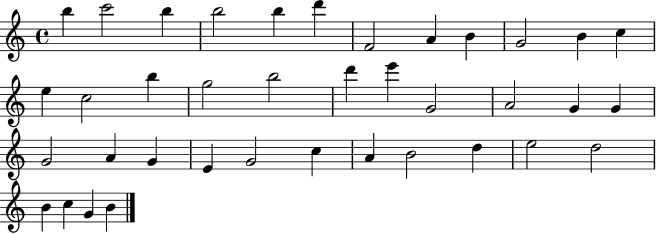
X:1
T:
M:C
L:1/8
K:C
b2 c'4 b2 | b4 b2 d'2 | F4 A2 B2 | G4 B2 c2 |
e2 c4 b2 | g4 b4 | d'2 e'2 G4 | A4 G2 G2 |
G4 A2 G2 | E2 G4 c2 | A2 B4 d2 | e4 d4 |
B2 c2 G2 B2 |]